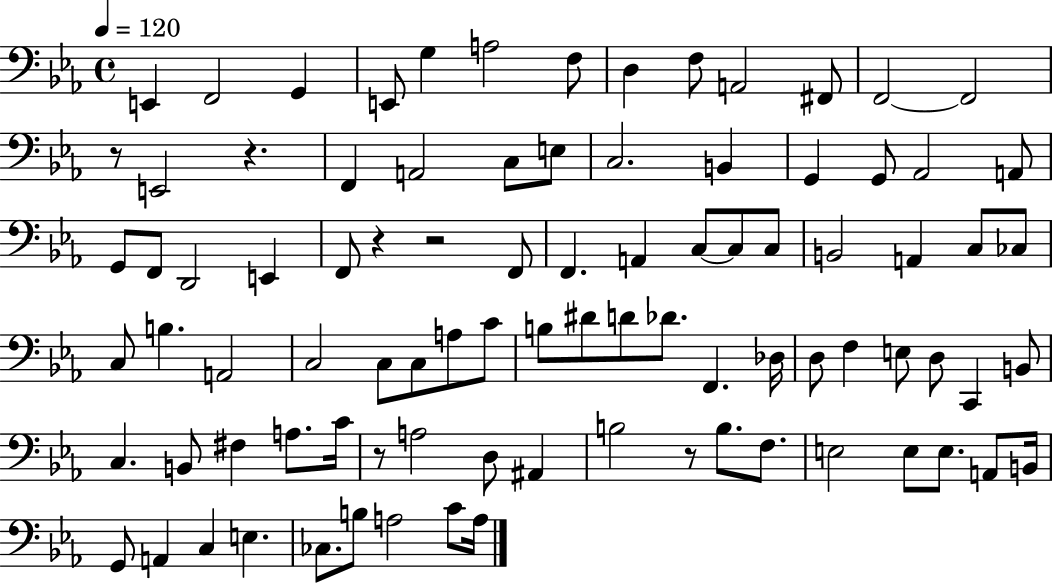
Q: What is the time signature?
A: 4/4